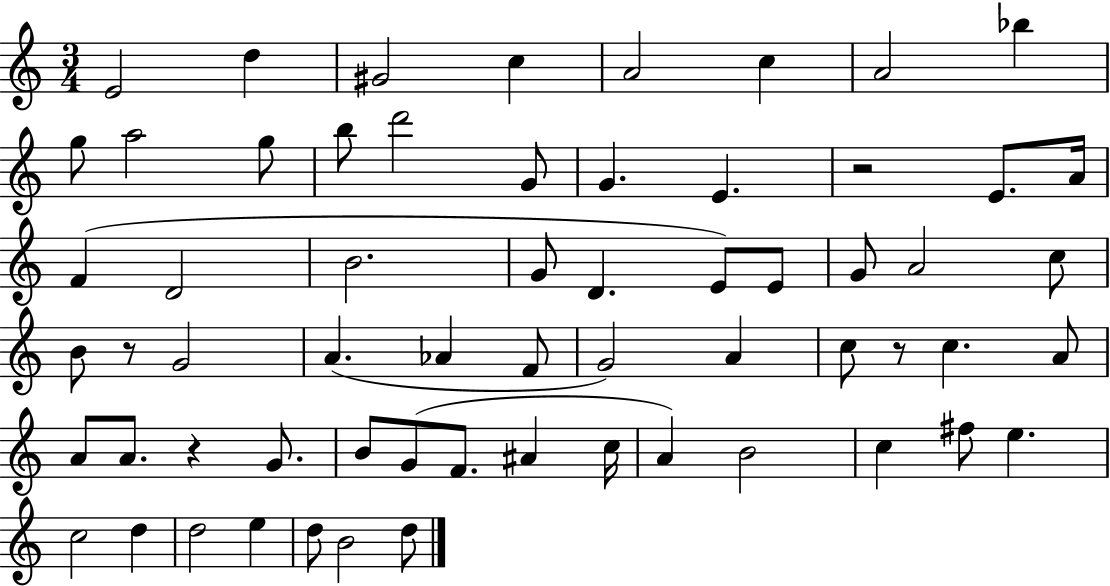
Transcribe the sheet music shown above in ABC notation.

X:1
T:
M:3/4
L:1/8
K:C
E4 d2 | ^G4 c2 | A4 c2 | A4 _b2 |
g a4 g | b d'4 G | G3 E3 | z4 E3/2 A/2 |
(F2 D4 | B6 | G D3 E) E | G A4 c |
B z G4 | (A3 _A2 F | G4) A2 | c z c3 A |
A A3/2 z2 G3/2 | B (G F3/2 ^A2 c/2 | A2) B4 | c2 ^f e3 |
c4 d2 | d4 e2 | d B4 d |]